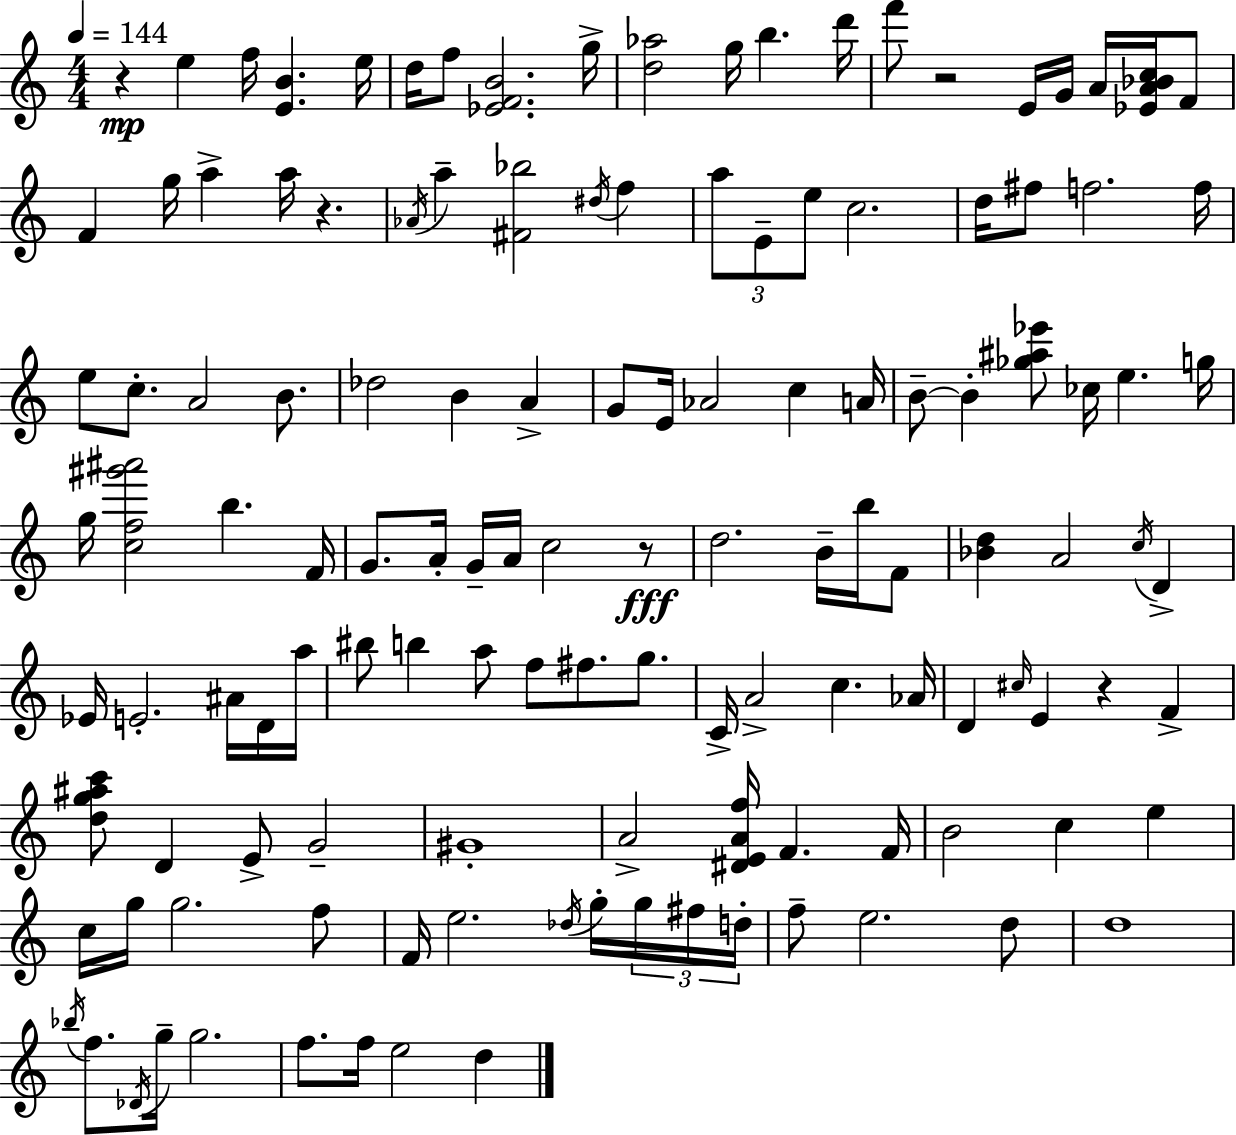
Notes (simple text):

R/q E5/q F5/s [E4,B4]/q. E5/s D5/s F5/e [Eb4,F4,B4]/h. G5/s [D5,Ab5]/h G5/s B5/q. D6/s F6/e R/h E4/s G4/s A4/s [Eb4,A4,Bb4,C5]/s F4/e F4/q G5/s A5/q A5/s R/q. {Ab4/s} A5/q [F#4,Bb5]/h {D#5/s} F5/q 3(A5/e E4/e E5/e) C5/h. D5/s F#5/e F5/h. F5/s E5/e C5/e. A4/h B4/e. Db5/h B4/q A4/q G4/e E4/s Ab4/h C5/q A4/s B4/e B4/q [Gb5,A#5,Eb6]/e Cb5/s E5/q. G5/s G5/s [C5,F5,G#6,A#6]/h B5/q. F4/s G4/e. A4/s G4/s A4/s C5/h R/e D5/h. B4/s B5/s F4/e [Bb4,D5]/q A4/h {C5/s} D4/q Eb4/s E4/h. A#4/s D4/s A5/s B#5/e B5/q A5/e F5/e F#5/e. G5/e. C4/s A4/h C5/q. Ab4/s D4/q {C#5/s} E4/q R/q F4/q [D5,G5,A#5,C6]/e D4/q E4/e G4/h G#4/w A4/h [D#4,E4,A4,F5]/s F4/q. F4/s B4/h C5/q E5/q C5/s G5/s G5/h. F5/e F4/s E5/h. {Db5/s} G5/s 3(G5/s F#5/s D5/s) F5/e E5/h. D5/e D5/w {Bb5/s} F5/e. {Db4/s} G5/s G5/h. F5/e. F5/s E5/h D5/q